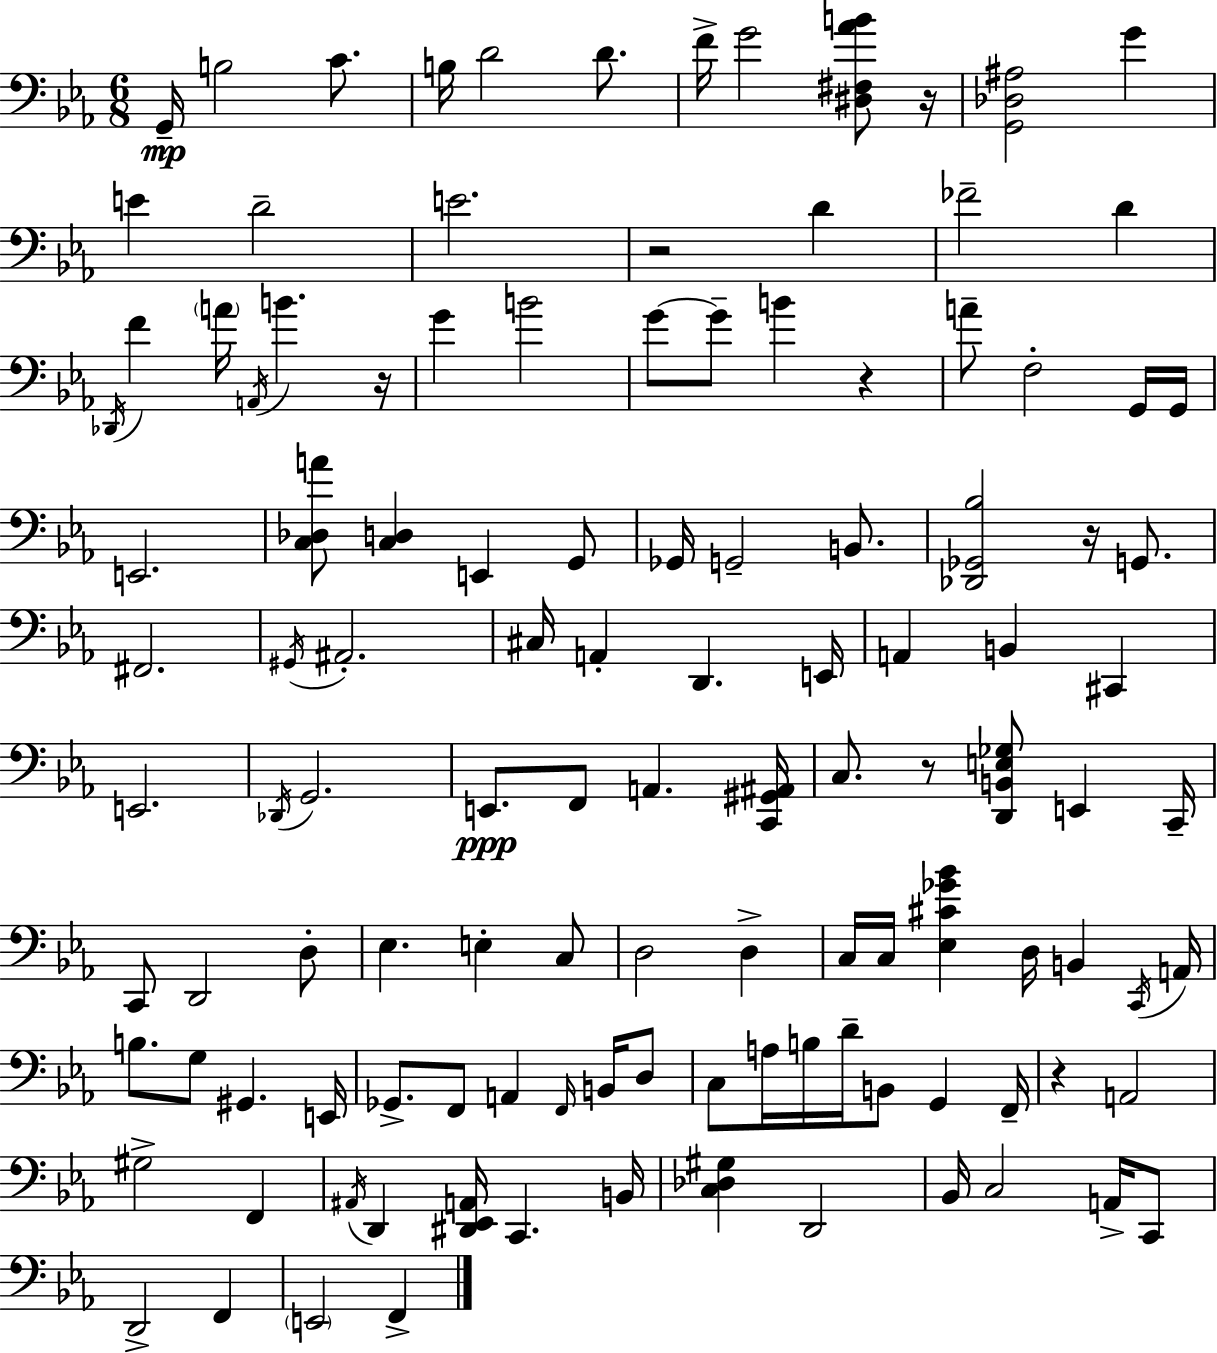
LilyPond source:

{
  \clef bass
  \numericTimeSignature
  \time 6/8
  \key ees \major
  g,16--\mp b2 c'8. | b16 d'2 d'8. | f'16-> g'2 <dis fis aes' b'>8 r16 | <g, des ais>2 g'4 | \break e'4 d'2-- | e'2. | r2 d'4 | fes'2-- d'4 | \break \acciaccatura { des,16 } f'4 \parenthesize a'16 \acciaccatura { a,16 } b'4. r16 | g'4 b'2 | g'8~ g'8-- b'4 r4 | a'8-- f2-. g,16 g,16 | \break e,2. | <c des a'>8 <c d>4 e,4 g,8 | ges,16 g,2-- b,8. | <des, ges, bes>2 r16 g,8. | \break fis,2. | \acciaccatura { gis,16 } ais,2.-. | cis16 a,4-. d,4. e,16 | a,4 b,4 cis,4 | \break e,2. | \acciaccatura { des,16 } g,2. | e,8.\ppp f,8 a,4. <c, gis, ais,>16 | c8. r8 <d, b, e ges>8 e,4 c,16-- | \break c,8 d,2 d8-. | ees4. e4-. c8 | d2 d4-> | c16 c16 <ees cis' ges' bes'>4 d16 b,4 \acciaccatura { c,16 } a,16 | \break b8. g8 gis,4. e,16 | ges,8.-> f,8 a,4 \grace { f,16 } b,16 d8 | c8 a16 b16 d'16-- b,8 g,4 f,16-- | r4 a,2 | \break gis2-> f,4 | \acciaccatura { ais,16 } d,4 <dis, ees, a,>16 c,4. b,16 | <c des gis>4 d,2 | bes,16 c2 a,16-> c,8 | \break d,2-> f,4 | \parenthesize e,2 f,4-> | \bar "|."
}